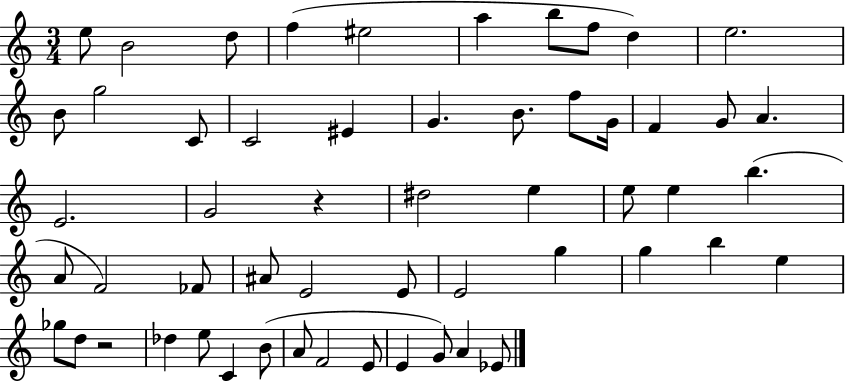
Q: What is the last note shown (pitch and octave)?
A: Eb4